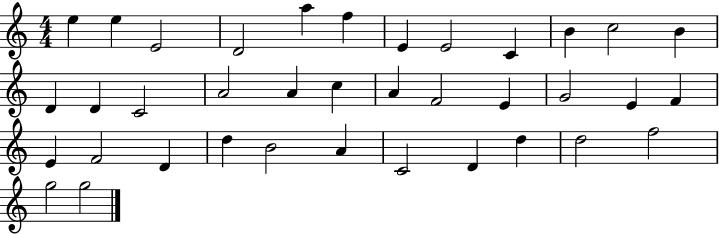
X:1
T:
M:4/4
L:1/8
K:C
e2 e2 E4 | D4 a2 f2 | E2 E4 C2 | B2 c4 B2 |
D2 D2 C4 | A4 A2 c2 | A2 F4 E2 | G4 E2 F2 |
E2 F4 D2 | d2 B4 A2 | C4 D2 d2 | d4 f4 |
g4 g4 |]